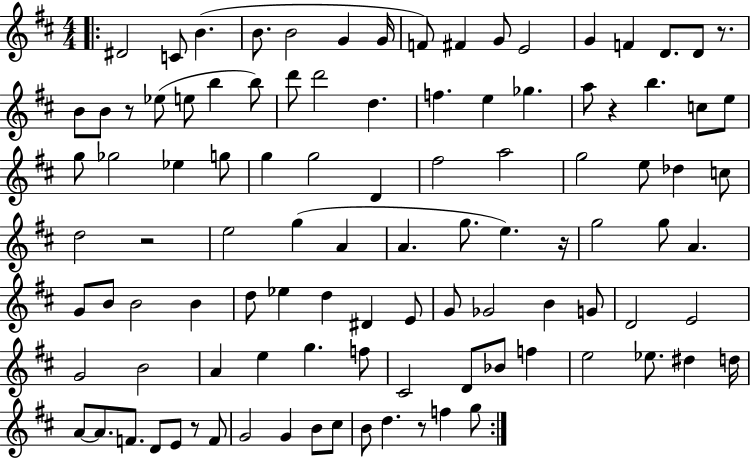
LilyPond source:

{
  \clef treble
  \numericTimeSignature
  \time 4/4
  \key d \major
  \repeat volta 2 { \bar ".|:" dis'2 c'8 b'4.( | b'8. b'2 g'4 g'16 | f'8) fis'4 g'8 e'2 | g'4 f'4 d'8. d'8 r8. | \break b'8 b'8 r8 ees''8( e''8 b''4 b''8) | d'''8 d'''2 d''4. | f''4. e''4 ges''4. | a''8 r4 b''4. c''8 e''8 | \break g''8 ges''2 ees''4 g''8 | g''4 g''2 d'4 | fis''2 a''2 | g''2 e''8 des''4 c''8 | \break d''2 r2 | e''2 g''4( a'4 | a'4. g''8. e''4.) r16 | g''2 g''8 a'4. | \break g'8 b'8 b'2 b'4 | d''8 ees''4 d''4 dis'4 e'8 | g'8 ges'2 b'4 g'8 | d'2 e'2 | \break g'2 b'2 | a'4 e''4 g''4. f''8 | cis'2 d'8 bes'8 f''4 | e''2 ees''8. dis''4 d''16 | \break a'8~ a'8. f'8. d'8 e'8 r8 f'8 | g'2 g'4 b'8 cis''8 | b'8 d''4. r8 f''4 g''8 | }
}